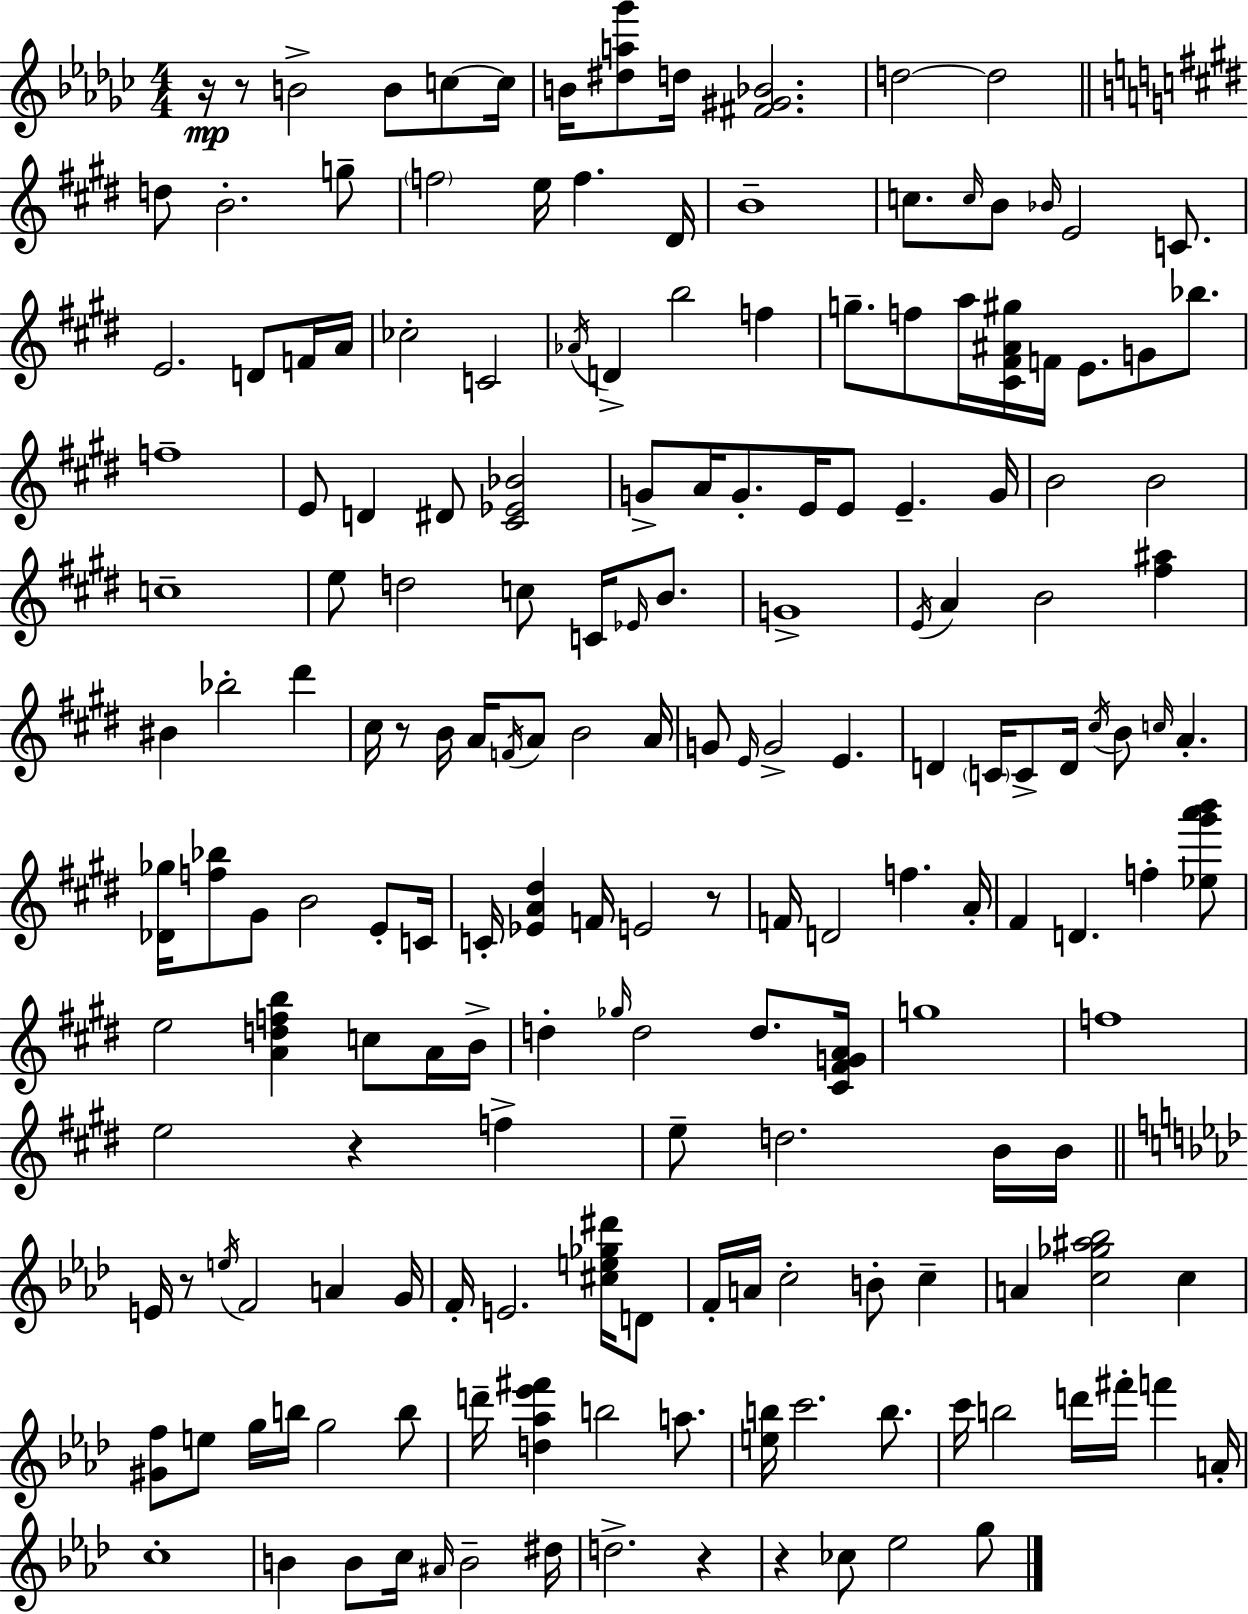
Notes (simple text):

R/s R/e B4/h B4/e C5/e C5/s B4/s [D#5,A5,Gb6]/e D5/s [F#4,G#4,Bb4]/h. D5/h D5/h D5/e B4/h. G5/e F5/h E5/s F5/q. D#4/s B4/w C5/e. {C5/s} B4/e {Bb4/s} E4/h C4/e. E4/h. D4/e F4/s A4/s Cb5/h C4/h {Ab4/s} D4/q B5/h F5/q G5/e. F5/e A5/s [C#4,F#4,A#4,G#5]/s F4/s E4/e. G4/e Bb5/e. F5/w E4/e D4/q D#4/e [C#4,Eb4,Bb4]/h G4/e A4/s G4/e. E4/s E4/e E4/q. G4/s B4/h B4/h C5/w E5/e D5/h C5/e C4/s {Eb4/s} B4/e. G4/w {E4/s} A4/q B4/h [F#5,A#5]/q B#4/q Bb5/h D#6/q C#5/s R/e B4/s A4/s {F4/s} A4/e B4/h A4/s G4/e {E4/s} G4/h E4/q. D4/q C4/s C4/e D4/s {C#5/s} B4/e {C5/s} A4/q. [Db4,Gb5]/s [F5,Bb5]/e G#4/e B4/h E4/e C4/s C4/s [Eb4,A4,D#5]/q F4/s E4/h R/e F4/s D4/h F5/q. A4/s F#4/q D4/q. F5/q [Eb5,G#6,A6,B6]/e E5/h [A4,D5,F5,B5]/q C5/e A4/s B4/s D5/q {Gb5/s} D5/h D5/e. [C#4,F#4,G4,A4]/s G5/w F5/w E5/h R/q F5/q E5/e D5/h. B4/s B4/s E4/s R/e {E5/s} F4/h A4/q G4/s F4/s E4/h. [C#5,E5,Gb5,D#6]/s D4/e F4/s A4/s C5/h B4/e C5/q A4/q [C5,Gb5,A#5,Bb5]/h C5/q [G#4,F5]/e E5/e G5/s B5/s G5/h B5/e D6/s [D5,Ab5,Eb6,F#6]/q B5/h A5/e. [E5,B5]/s C6/h. B5/e. C6/s B5/h D6/s F#6/s F6/q A4/s C5/w B4/q B4/e C5/s {A#4/s} B4/h D#5/s D5/h. R/q R/q Cb5/e Eb5/h G5/e